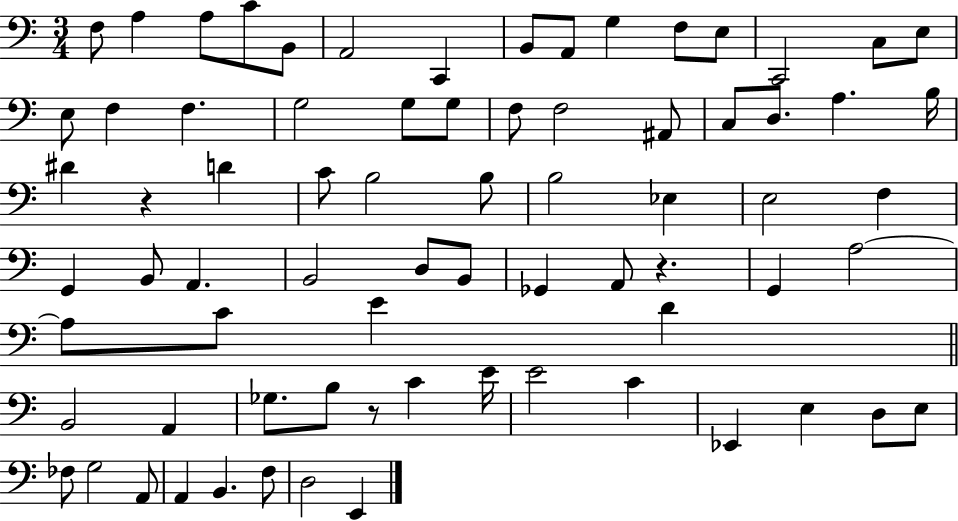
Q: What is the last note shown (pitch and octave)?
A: E2